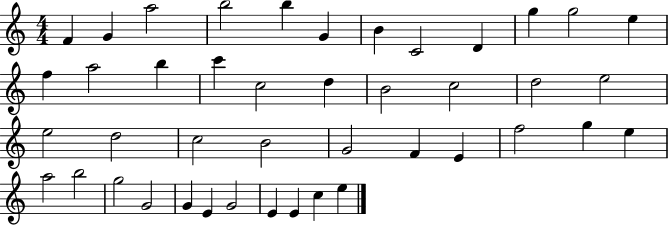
F4/q G4/q A5/h B5/h B5/q G4/q B4/q C4/h D4/q G5/q G5/h E5/q F5/q A5/h B5/q C6/q C5/h D5/q B4/h C5/h D5/h E5/h E5/h D5/h C5/h B4/h G4/h F4/q E4/q F5/h G5/q E5/q A5/h B5/h G5/h G4/h G4/q E4/q G4/h E4/q E4/q C5/q E5/q